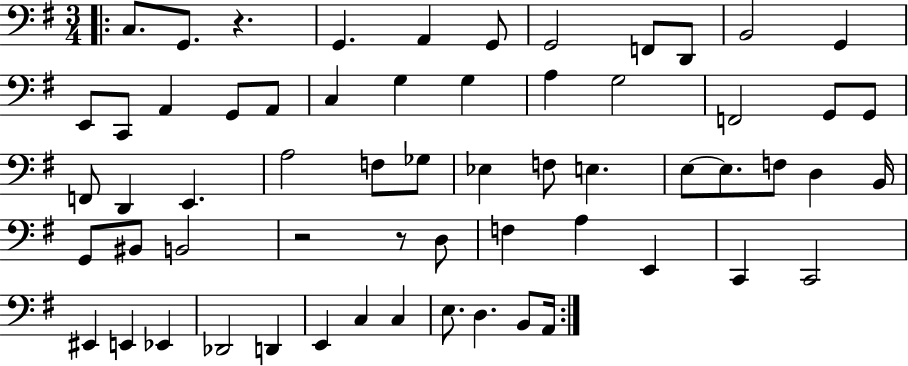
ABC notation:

X:1
T:
M:3/4
L:1/8
K:G clef=bass
|: C,3/2 G,,3/2 z3 | G,,3 A,,2 G,, | G,,4 =F,, D,, | B,,4 G,,2 |
E,, C,, A,,2 G,, A,, | C,2 G,2 G,2 | A,2 G,4 | =F,,4 G,, G,, |
=F,, D,,2 E,,3 | A,4 =F, _G, | _E,2 =F, =E,3 | E,- E,3/2 =F, D,2 B,,/2 |
G,, ^B,, =B,,4 | z4 z D, | =F,2 A,2 E,,2 | C,,2 C,,4 |
^E,,2 =E,,2 _E,,2 | _D,,4 =D,,2 | E,,2 C,2 C,2 | E,3/2 D,3 B,, A,,/2 :|